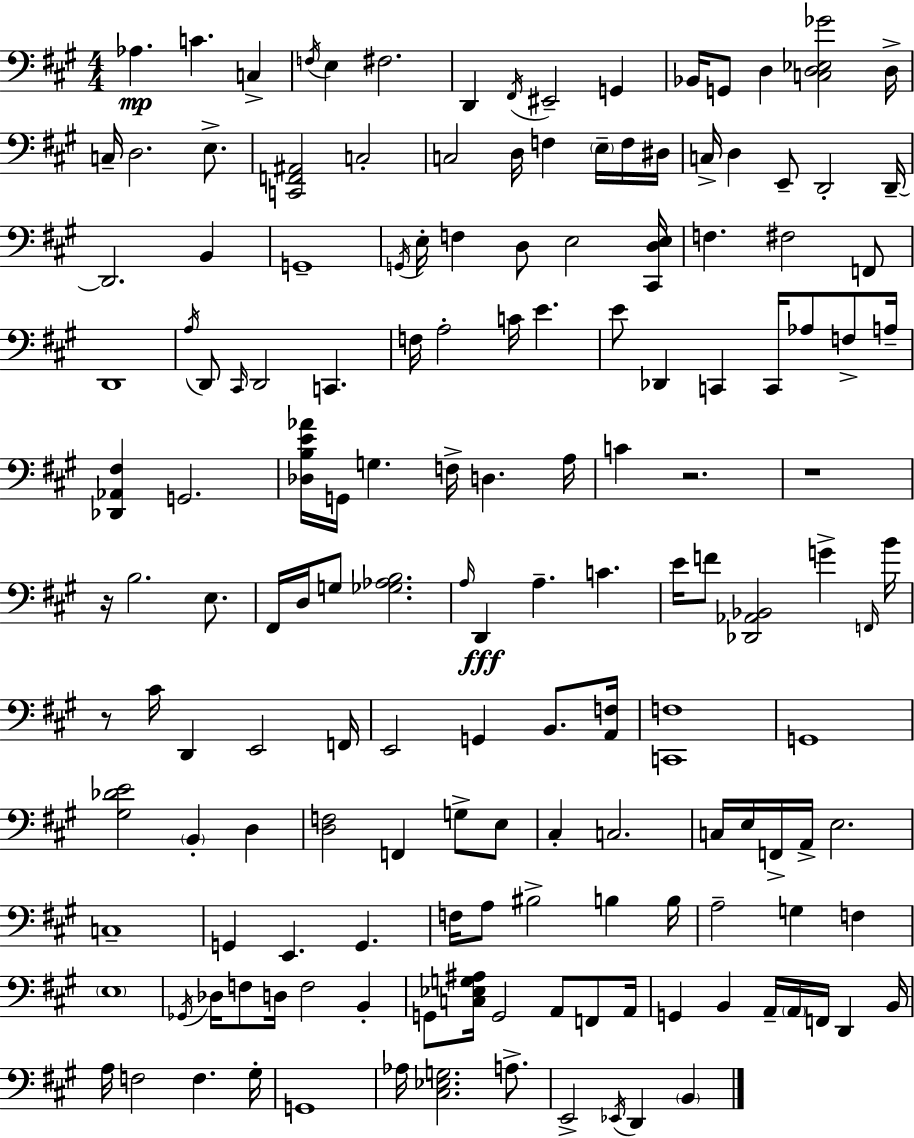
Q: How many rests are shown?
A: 4